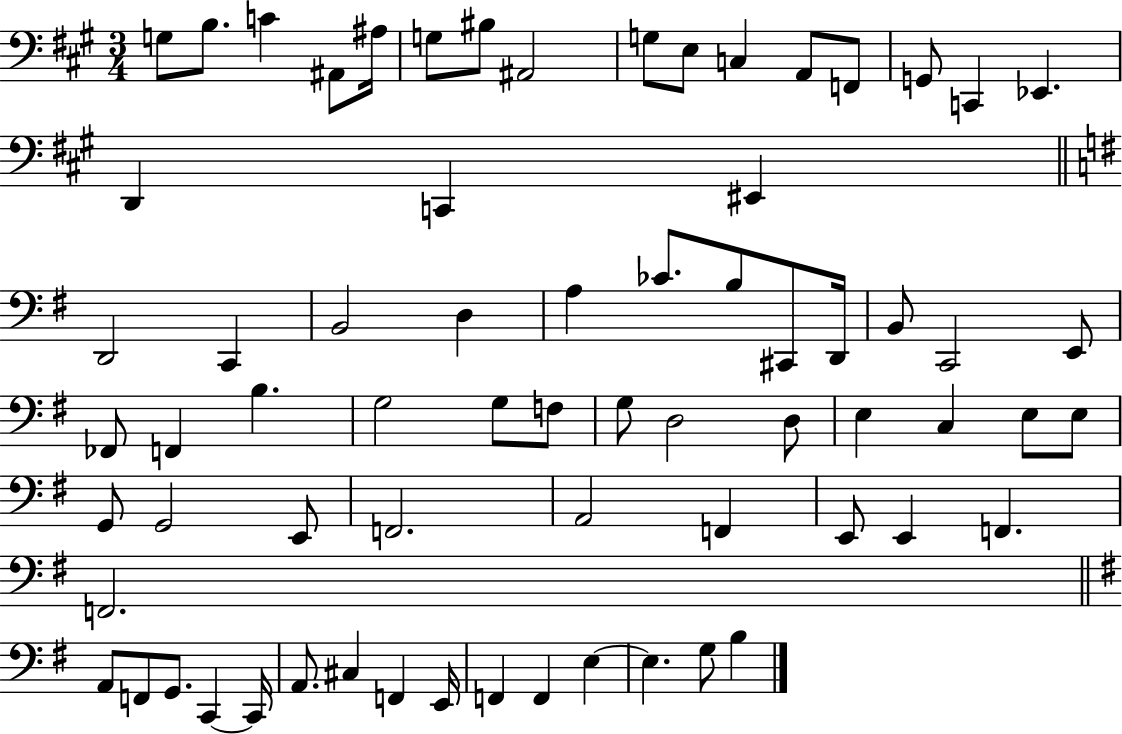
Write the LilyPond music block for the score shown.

{
  \clef bass
  \numericTimeSignature
  \time 3/4
  \key a \major
  g8 b8. c'4 ais,8 ais16 | g8 bis8 ais,2 | g8 e8 c4 a,8 f,8 | g,8 c,4 ees,4. | \break d,4 c,4 eis,4 | \bar "||" \break \key e \minor d,2 c,4 | b,2 d4 | a4 ces'8. b8 cis,8 d,16 | b,8 c,2 e,8 | \break fes,8 f,4 b4. | g2 g8 f8 | g8 d2 d8 | e4 c4 e8 e8 | \break g,8 g,2 e,8 | f,2. | a,2 f,4 | e,8 e,4 f,4. | \break f,2. | \bar "||" \break \key g \major a,8 f,8 g,8. c,4~ c,16 | a,8. cis4 f,4 e,16 | f,4 f,4 e4~ | e4. g8 b4 | \break \bar "|."
}